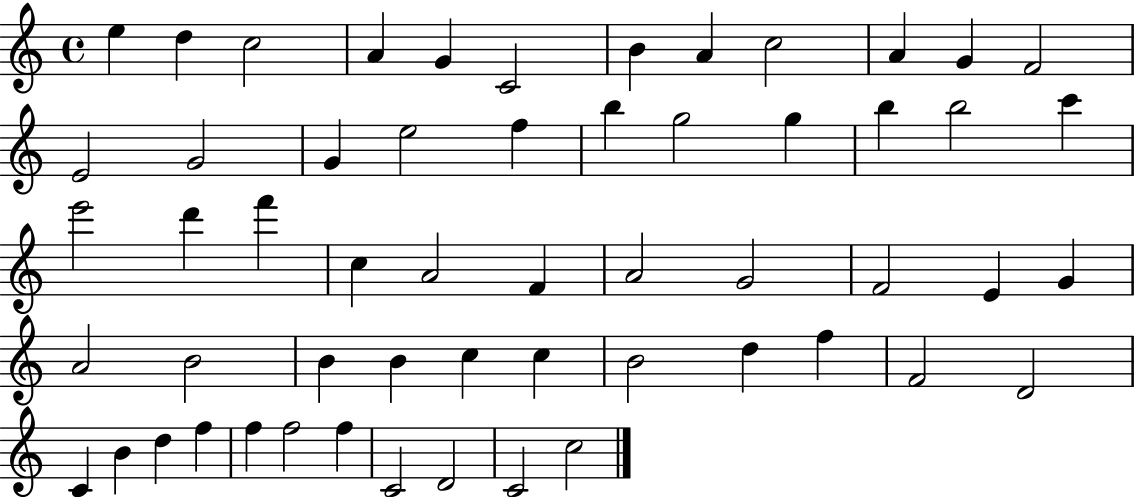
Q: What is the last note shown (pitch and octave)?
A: C5